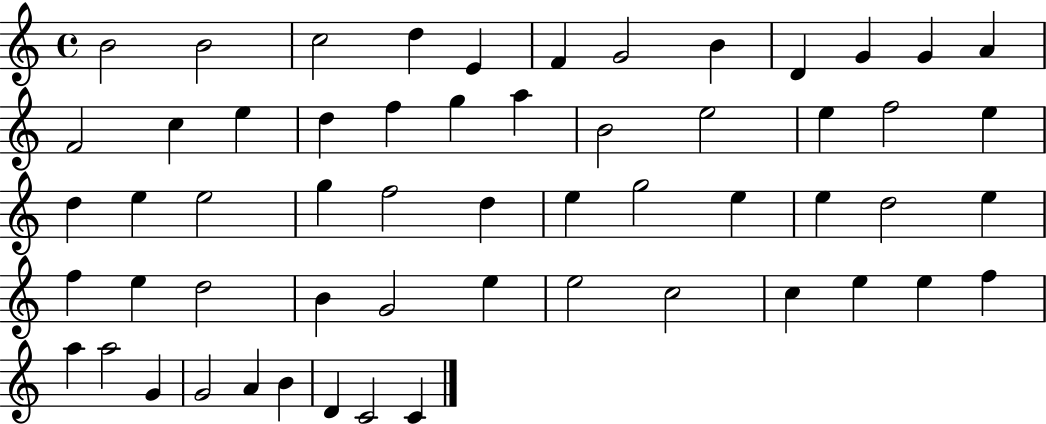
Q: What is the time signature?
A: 4/4